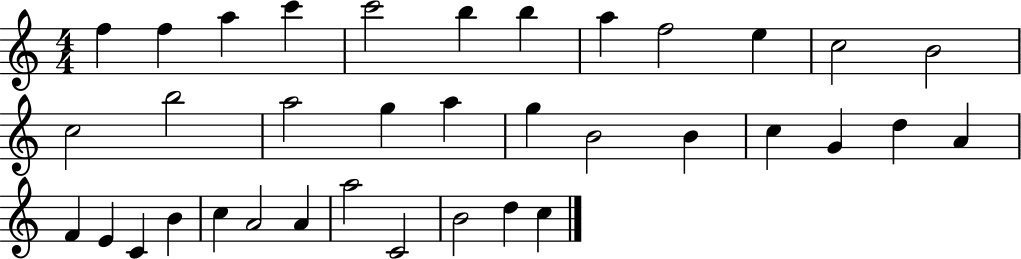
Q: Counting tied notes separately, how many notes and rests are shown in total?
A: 36